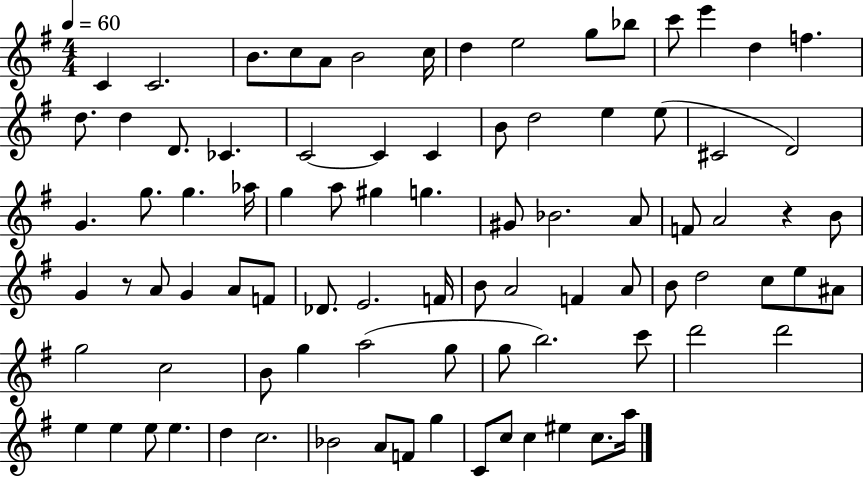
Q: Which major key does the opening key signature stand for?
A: G major